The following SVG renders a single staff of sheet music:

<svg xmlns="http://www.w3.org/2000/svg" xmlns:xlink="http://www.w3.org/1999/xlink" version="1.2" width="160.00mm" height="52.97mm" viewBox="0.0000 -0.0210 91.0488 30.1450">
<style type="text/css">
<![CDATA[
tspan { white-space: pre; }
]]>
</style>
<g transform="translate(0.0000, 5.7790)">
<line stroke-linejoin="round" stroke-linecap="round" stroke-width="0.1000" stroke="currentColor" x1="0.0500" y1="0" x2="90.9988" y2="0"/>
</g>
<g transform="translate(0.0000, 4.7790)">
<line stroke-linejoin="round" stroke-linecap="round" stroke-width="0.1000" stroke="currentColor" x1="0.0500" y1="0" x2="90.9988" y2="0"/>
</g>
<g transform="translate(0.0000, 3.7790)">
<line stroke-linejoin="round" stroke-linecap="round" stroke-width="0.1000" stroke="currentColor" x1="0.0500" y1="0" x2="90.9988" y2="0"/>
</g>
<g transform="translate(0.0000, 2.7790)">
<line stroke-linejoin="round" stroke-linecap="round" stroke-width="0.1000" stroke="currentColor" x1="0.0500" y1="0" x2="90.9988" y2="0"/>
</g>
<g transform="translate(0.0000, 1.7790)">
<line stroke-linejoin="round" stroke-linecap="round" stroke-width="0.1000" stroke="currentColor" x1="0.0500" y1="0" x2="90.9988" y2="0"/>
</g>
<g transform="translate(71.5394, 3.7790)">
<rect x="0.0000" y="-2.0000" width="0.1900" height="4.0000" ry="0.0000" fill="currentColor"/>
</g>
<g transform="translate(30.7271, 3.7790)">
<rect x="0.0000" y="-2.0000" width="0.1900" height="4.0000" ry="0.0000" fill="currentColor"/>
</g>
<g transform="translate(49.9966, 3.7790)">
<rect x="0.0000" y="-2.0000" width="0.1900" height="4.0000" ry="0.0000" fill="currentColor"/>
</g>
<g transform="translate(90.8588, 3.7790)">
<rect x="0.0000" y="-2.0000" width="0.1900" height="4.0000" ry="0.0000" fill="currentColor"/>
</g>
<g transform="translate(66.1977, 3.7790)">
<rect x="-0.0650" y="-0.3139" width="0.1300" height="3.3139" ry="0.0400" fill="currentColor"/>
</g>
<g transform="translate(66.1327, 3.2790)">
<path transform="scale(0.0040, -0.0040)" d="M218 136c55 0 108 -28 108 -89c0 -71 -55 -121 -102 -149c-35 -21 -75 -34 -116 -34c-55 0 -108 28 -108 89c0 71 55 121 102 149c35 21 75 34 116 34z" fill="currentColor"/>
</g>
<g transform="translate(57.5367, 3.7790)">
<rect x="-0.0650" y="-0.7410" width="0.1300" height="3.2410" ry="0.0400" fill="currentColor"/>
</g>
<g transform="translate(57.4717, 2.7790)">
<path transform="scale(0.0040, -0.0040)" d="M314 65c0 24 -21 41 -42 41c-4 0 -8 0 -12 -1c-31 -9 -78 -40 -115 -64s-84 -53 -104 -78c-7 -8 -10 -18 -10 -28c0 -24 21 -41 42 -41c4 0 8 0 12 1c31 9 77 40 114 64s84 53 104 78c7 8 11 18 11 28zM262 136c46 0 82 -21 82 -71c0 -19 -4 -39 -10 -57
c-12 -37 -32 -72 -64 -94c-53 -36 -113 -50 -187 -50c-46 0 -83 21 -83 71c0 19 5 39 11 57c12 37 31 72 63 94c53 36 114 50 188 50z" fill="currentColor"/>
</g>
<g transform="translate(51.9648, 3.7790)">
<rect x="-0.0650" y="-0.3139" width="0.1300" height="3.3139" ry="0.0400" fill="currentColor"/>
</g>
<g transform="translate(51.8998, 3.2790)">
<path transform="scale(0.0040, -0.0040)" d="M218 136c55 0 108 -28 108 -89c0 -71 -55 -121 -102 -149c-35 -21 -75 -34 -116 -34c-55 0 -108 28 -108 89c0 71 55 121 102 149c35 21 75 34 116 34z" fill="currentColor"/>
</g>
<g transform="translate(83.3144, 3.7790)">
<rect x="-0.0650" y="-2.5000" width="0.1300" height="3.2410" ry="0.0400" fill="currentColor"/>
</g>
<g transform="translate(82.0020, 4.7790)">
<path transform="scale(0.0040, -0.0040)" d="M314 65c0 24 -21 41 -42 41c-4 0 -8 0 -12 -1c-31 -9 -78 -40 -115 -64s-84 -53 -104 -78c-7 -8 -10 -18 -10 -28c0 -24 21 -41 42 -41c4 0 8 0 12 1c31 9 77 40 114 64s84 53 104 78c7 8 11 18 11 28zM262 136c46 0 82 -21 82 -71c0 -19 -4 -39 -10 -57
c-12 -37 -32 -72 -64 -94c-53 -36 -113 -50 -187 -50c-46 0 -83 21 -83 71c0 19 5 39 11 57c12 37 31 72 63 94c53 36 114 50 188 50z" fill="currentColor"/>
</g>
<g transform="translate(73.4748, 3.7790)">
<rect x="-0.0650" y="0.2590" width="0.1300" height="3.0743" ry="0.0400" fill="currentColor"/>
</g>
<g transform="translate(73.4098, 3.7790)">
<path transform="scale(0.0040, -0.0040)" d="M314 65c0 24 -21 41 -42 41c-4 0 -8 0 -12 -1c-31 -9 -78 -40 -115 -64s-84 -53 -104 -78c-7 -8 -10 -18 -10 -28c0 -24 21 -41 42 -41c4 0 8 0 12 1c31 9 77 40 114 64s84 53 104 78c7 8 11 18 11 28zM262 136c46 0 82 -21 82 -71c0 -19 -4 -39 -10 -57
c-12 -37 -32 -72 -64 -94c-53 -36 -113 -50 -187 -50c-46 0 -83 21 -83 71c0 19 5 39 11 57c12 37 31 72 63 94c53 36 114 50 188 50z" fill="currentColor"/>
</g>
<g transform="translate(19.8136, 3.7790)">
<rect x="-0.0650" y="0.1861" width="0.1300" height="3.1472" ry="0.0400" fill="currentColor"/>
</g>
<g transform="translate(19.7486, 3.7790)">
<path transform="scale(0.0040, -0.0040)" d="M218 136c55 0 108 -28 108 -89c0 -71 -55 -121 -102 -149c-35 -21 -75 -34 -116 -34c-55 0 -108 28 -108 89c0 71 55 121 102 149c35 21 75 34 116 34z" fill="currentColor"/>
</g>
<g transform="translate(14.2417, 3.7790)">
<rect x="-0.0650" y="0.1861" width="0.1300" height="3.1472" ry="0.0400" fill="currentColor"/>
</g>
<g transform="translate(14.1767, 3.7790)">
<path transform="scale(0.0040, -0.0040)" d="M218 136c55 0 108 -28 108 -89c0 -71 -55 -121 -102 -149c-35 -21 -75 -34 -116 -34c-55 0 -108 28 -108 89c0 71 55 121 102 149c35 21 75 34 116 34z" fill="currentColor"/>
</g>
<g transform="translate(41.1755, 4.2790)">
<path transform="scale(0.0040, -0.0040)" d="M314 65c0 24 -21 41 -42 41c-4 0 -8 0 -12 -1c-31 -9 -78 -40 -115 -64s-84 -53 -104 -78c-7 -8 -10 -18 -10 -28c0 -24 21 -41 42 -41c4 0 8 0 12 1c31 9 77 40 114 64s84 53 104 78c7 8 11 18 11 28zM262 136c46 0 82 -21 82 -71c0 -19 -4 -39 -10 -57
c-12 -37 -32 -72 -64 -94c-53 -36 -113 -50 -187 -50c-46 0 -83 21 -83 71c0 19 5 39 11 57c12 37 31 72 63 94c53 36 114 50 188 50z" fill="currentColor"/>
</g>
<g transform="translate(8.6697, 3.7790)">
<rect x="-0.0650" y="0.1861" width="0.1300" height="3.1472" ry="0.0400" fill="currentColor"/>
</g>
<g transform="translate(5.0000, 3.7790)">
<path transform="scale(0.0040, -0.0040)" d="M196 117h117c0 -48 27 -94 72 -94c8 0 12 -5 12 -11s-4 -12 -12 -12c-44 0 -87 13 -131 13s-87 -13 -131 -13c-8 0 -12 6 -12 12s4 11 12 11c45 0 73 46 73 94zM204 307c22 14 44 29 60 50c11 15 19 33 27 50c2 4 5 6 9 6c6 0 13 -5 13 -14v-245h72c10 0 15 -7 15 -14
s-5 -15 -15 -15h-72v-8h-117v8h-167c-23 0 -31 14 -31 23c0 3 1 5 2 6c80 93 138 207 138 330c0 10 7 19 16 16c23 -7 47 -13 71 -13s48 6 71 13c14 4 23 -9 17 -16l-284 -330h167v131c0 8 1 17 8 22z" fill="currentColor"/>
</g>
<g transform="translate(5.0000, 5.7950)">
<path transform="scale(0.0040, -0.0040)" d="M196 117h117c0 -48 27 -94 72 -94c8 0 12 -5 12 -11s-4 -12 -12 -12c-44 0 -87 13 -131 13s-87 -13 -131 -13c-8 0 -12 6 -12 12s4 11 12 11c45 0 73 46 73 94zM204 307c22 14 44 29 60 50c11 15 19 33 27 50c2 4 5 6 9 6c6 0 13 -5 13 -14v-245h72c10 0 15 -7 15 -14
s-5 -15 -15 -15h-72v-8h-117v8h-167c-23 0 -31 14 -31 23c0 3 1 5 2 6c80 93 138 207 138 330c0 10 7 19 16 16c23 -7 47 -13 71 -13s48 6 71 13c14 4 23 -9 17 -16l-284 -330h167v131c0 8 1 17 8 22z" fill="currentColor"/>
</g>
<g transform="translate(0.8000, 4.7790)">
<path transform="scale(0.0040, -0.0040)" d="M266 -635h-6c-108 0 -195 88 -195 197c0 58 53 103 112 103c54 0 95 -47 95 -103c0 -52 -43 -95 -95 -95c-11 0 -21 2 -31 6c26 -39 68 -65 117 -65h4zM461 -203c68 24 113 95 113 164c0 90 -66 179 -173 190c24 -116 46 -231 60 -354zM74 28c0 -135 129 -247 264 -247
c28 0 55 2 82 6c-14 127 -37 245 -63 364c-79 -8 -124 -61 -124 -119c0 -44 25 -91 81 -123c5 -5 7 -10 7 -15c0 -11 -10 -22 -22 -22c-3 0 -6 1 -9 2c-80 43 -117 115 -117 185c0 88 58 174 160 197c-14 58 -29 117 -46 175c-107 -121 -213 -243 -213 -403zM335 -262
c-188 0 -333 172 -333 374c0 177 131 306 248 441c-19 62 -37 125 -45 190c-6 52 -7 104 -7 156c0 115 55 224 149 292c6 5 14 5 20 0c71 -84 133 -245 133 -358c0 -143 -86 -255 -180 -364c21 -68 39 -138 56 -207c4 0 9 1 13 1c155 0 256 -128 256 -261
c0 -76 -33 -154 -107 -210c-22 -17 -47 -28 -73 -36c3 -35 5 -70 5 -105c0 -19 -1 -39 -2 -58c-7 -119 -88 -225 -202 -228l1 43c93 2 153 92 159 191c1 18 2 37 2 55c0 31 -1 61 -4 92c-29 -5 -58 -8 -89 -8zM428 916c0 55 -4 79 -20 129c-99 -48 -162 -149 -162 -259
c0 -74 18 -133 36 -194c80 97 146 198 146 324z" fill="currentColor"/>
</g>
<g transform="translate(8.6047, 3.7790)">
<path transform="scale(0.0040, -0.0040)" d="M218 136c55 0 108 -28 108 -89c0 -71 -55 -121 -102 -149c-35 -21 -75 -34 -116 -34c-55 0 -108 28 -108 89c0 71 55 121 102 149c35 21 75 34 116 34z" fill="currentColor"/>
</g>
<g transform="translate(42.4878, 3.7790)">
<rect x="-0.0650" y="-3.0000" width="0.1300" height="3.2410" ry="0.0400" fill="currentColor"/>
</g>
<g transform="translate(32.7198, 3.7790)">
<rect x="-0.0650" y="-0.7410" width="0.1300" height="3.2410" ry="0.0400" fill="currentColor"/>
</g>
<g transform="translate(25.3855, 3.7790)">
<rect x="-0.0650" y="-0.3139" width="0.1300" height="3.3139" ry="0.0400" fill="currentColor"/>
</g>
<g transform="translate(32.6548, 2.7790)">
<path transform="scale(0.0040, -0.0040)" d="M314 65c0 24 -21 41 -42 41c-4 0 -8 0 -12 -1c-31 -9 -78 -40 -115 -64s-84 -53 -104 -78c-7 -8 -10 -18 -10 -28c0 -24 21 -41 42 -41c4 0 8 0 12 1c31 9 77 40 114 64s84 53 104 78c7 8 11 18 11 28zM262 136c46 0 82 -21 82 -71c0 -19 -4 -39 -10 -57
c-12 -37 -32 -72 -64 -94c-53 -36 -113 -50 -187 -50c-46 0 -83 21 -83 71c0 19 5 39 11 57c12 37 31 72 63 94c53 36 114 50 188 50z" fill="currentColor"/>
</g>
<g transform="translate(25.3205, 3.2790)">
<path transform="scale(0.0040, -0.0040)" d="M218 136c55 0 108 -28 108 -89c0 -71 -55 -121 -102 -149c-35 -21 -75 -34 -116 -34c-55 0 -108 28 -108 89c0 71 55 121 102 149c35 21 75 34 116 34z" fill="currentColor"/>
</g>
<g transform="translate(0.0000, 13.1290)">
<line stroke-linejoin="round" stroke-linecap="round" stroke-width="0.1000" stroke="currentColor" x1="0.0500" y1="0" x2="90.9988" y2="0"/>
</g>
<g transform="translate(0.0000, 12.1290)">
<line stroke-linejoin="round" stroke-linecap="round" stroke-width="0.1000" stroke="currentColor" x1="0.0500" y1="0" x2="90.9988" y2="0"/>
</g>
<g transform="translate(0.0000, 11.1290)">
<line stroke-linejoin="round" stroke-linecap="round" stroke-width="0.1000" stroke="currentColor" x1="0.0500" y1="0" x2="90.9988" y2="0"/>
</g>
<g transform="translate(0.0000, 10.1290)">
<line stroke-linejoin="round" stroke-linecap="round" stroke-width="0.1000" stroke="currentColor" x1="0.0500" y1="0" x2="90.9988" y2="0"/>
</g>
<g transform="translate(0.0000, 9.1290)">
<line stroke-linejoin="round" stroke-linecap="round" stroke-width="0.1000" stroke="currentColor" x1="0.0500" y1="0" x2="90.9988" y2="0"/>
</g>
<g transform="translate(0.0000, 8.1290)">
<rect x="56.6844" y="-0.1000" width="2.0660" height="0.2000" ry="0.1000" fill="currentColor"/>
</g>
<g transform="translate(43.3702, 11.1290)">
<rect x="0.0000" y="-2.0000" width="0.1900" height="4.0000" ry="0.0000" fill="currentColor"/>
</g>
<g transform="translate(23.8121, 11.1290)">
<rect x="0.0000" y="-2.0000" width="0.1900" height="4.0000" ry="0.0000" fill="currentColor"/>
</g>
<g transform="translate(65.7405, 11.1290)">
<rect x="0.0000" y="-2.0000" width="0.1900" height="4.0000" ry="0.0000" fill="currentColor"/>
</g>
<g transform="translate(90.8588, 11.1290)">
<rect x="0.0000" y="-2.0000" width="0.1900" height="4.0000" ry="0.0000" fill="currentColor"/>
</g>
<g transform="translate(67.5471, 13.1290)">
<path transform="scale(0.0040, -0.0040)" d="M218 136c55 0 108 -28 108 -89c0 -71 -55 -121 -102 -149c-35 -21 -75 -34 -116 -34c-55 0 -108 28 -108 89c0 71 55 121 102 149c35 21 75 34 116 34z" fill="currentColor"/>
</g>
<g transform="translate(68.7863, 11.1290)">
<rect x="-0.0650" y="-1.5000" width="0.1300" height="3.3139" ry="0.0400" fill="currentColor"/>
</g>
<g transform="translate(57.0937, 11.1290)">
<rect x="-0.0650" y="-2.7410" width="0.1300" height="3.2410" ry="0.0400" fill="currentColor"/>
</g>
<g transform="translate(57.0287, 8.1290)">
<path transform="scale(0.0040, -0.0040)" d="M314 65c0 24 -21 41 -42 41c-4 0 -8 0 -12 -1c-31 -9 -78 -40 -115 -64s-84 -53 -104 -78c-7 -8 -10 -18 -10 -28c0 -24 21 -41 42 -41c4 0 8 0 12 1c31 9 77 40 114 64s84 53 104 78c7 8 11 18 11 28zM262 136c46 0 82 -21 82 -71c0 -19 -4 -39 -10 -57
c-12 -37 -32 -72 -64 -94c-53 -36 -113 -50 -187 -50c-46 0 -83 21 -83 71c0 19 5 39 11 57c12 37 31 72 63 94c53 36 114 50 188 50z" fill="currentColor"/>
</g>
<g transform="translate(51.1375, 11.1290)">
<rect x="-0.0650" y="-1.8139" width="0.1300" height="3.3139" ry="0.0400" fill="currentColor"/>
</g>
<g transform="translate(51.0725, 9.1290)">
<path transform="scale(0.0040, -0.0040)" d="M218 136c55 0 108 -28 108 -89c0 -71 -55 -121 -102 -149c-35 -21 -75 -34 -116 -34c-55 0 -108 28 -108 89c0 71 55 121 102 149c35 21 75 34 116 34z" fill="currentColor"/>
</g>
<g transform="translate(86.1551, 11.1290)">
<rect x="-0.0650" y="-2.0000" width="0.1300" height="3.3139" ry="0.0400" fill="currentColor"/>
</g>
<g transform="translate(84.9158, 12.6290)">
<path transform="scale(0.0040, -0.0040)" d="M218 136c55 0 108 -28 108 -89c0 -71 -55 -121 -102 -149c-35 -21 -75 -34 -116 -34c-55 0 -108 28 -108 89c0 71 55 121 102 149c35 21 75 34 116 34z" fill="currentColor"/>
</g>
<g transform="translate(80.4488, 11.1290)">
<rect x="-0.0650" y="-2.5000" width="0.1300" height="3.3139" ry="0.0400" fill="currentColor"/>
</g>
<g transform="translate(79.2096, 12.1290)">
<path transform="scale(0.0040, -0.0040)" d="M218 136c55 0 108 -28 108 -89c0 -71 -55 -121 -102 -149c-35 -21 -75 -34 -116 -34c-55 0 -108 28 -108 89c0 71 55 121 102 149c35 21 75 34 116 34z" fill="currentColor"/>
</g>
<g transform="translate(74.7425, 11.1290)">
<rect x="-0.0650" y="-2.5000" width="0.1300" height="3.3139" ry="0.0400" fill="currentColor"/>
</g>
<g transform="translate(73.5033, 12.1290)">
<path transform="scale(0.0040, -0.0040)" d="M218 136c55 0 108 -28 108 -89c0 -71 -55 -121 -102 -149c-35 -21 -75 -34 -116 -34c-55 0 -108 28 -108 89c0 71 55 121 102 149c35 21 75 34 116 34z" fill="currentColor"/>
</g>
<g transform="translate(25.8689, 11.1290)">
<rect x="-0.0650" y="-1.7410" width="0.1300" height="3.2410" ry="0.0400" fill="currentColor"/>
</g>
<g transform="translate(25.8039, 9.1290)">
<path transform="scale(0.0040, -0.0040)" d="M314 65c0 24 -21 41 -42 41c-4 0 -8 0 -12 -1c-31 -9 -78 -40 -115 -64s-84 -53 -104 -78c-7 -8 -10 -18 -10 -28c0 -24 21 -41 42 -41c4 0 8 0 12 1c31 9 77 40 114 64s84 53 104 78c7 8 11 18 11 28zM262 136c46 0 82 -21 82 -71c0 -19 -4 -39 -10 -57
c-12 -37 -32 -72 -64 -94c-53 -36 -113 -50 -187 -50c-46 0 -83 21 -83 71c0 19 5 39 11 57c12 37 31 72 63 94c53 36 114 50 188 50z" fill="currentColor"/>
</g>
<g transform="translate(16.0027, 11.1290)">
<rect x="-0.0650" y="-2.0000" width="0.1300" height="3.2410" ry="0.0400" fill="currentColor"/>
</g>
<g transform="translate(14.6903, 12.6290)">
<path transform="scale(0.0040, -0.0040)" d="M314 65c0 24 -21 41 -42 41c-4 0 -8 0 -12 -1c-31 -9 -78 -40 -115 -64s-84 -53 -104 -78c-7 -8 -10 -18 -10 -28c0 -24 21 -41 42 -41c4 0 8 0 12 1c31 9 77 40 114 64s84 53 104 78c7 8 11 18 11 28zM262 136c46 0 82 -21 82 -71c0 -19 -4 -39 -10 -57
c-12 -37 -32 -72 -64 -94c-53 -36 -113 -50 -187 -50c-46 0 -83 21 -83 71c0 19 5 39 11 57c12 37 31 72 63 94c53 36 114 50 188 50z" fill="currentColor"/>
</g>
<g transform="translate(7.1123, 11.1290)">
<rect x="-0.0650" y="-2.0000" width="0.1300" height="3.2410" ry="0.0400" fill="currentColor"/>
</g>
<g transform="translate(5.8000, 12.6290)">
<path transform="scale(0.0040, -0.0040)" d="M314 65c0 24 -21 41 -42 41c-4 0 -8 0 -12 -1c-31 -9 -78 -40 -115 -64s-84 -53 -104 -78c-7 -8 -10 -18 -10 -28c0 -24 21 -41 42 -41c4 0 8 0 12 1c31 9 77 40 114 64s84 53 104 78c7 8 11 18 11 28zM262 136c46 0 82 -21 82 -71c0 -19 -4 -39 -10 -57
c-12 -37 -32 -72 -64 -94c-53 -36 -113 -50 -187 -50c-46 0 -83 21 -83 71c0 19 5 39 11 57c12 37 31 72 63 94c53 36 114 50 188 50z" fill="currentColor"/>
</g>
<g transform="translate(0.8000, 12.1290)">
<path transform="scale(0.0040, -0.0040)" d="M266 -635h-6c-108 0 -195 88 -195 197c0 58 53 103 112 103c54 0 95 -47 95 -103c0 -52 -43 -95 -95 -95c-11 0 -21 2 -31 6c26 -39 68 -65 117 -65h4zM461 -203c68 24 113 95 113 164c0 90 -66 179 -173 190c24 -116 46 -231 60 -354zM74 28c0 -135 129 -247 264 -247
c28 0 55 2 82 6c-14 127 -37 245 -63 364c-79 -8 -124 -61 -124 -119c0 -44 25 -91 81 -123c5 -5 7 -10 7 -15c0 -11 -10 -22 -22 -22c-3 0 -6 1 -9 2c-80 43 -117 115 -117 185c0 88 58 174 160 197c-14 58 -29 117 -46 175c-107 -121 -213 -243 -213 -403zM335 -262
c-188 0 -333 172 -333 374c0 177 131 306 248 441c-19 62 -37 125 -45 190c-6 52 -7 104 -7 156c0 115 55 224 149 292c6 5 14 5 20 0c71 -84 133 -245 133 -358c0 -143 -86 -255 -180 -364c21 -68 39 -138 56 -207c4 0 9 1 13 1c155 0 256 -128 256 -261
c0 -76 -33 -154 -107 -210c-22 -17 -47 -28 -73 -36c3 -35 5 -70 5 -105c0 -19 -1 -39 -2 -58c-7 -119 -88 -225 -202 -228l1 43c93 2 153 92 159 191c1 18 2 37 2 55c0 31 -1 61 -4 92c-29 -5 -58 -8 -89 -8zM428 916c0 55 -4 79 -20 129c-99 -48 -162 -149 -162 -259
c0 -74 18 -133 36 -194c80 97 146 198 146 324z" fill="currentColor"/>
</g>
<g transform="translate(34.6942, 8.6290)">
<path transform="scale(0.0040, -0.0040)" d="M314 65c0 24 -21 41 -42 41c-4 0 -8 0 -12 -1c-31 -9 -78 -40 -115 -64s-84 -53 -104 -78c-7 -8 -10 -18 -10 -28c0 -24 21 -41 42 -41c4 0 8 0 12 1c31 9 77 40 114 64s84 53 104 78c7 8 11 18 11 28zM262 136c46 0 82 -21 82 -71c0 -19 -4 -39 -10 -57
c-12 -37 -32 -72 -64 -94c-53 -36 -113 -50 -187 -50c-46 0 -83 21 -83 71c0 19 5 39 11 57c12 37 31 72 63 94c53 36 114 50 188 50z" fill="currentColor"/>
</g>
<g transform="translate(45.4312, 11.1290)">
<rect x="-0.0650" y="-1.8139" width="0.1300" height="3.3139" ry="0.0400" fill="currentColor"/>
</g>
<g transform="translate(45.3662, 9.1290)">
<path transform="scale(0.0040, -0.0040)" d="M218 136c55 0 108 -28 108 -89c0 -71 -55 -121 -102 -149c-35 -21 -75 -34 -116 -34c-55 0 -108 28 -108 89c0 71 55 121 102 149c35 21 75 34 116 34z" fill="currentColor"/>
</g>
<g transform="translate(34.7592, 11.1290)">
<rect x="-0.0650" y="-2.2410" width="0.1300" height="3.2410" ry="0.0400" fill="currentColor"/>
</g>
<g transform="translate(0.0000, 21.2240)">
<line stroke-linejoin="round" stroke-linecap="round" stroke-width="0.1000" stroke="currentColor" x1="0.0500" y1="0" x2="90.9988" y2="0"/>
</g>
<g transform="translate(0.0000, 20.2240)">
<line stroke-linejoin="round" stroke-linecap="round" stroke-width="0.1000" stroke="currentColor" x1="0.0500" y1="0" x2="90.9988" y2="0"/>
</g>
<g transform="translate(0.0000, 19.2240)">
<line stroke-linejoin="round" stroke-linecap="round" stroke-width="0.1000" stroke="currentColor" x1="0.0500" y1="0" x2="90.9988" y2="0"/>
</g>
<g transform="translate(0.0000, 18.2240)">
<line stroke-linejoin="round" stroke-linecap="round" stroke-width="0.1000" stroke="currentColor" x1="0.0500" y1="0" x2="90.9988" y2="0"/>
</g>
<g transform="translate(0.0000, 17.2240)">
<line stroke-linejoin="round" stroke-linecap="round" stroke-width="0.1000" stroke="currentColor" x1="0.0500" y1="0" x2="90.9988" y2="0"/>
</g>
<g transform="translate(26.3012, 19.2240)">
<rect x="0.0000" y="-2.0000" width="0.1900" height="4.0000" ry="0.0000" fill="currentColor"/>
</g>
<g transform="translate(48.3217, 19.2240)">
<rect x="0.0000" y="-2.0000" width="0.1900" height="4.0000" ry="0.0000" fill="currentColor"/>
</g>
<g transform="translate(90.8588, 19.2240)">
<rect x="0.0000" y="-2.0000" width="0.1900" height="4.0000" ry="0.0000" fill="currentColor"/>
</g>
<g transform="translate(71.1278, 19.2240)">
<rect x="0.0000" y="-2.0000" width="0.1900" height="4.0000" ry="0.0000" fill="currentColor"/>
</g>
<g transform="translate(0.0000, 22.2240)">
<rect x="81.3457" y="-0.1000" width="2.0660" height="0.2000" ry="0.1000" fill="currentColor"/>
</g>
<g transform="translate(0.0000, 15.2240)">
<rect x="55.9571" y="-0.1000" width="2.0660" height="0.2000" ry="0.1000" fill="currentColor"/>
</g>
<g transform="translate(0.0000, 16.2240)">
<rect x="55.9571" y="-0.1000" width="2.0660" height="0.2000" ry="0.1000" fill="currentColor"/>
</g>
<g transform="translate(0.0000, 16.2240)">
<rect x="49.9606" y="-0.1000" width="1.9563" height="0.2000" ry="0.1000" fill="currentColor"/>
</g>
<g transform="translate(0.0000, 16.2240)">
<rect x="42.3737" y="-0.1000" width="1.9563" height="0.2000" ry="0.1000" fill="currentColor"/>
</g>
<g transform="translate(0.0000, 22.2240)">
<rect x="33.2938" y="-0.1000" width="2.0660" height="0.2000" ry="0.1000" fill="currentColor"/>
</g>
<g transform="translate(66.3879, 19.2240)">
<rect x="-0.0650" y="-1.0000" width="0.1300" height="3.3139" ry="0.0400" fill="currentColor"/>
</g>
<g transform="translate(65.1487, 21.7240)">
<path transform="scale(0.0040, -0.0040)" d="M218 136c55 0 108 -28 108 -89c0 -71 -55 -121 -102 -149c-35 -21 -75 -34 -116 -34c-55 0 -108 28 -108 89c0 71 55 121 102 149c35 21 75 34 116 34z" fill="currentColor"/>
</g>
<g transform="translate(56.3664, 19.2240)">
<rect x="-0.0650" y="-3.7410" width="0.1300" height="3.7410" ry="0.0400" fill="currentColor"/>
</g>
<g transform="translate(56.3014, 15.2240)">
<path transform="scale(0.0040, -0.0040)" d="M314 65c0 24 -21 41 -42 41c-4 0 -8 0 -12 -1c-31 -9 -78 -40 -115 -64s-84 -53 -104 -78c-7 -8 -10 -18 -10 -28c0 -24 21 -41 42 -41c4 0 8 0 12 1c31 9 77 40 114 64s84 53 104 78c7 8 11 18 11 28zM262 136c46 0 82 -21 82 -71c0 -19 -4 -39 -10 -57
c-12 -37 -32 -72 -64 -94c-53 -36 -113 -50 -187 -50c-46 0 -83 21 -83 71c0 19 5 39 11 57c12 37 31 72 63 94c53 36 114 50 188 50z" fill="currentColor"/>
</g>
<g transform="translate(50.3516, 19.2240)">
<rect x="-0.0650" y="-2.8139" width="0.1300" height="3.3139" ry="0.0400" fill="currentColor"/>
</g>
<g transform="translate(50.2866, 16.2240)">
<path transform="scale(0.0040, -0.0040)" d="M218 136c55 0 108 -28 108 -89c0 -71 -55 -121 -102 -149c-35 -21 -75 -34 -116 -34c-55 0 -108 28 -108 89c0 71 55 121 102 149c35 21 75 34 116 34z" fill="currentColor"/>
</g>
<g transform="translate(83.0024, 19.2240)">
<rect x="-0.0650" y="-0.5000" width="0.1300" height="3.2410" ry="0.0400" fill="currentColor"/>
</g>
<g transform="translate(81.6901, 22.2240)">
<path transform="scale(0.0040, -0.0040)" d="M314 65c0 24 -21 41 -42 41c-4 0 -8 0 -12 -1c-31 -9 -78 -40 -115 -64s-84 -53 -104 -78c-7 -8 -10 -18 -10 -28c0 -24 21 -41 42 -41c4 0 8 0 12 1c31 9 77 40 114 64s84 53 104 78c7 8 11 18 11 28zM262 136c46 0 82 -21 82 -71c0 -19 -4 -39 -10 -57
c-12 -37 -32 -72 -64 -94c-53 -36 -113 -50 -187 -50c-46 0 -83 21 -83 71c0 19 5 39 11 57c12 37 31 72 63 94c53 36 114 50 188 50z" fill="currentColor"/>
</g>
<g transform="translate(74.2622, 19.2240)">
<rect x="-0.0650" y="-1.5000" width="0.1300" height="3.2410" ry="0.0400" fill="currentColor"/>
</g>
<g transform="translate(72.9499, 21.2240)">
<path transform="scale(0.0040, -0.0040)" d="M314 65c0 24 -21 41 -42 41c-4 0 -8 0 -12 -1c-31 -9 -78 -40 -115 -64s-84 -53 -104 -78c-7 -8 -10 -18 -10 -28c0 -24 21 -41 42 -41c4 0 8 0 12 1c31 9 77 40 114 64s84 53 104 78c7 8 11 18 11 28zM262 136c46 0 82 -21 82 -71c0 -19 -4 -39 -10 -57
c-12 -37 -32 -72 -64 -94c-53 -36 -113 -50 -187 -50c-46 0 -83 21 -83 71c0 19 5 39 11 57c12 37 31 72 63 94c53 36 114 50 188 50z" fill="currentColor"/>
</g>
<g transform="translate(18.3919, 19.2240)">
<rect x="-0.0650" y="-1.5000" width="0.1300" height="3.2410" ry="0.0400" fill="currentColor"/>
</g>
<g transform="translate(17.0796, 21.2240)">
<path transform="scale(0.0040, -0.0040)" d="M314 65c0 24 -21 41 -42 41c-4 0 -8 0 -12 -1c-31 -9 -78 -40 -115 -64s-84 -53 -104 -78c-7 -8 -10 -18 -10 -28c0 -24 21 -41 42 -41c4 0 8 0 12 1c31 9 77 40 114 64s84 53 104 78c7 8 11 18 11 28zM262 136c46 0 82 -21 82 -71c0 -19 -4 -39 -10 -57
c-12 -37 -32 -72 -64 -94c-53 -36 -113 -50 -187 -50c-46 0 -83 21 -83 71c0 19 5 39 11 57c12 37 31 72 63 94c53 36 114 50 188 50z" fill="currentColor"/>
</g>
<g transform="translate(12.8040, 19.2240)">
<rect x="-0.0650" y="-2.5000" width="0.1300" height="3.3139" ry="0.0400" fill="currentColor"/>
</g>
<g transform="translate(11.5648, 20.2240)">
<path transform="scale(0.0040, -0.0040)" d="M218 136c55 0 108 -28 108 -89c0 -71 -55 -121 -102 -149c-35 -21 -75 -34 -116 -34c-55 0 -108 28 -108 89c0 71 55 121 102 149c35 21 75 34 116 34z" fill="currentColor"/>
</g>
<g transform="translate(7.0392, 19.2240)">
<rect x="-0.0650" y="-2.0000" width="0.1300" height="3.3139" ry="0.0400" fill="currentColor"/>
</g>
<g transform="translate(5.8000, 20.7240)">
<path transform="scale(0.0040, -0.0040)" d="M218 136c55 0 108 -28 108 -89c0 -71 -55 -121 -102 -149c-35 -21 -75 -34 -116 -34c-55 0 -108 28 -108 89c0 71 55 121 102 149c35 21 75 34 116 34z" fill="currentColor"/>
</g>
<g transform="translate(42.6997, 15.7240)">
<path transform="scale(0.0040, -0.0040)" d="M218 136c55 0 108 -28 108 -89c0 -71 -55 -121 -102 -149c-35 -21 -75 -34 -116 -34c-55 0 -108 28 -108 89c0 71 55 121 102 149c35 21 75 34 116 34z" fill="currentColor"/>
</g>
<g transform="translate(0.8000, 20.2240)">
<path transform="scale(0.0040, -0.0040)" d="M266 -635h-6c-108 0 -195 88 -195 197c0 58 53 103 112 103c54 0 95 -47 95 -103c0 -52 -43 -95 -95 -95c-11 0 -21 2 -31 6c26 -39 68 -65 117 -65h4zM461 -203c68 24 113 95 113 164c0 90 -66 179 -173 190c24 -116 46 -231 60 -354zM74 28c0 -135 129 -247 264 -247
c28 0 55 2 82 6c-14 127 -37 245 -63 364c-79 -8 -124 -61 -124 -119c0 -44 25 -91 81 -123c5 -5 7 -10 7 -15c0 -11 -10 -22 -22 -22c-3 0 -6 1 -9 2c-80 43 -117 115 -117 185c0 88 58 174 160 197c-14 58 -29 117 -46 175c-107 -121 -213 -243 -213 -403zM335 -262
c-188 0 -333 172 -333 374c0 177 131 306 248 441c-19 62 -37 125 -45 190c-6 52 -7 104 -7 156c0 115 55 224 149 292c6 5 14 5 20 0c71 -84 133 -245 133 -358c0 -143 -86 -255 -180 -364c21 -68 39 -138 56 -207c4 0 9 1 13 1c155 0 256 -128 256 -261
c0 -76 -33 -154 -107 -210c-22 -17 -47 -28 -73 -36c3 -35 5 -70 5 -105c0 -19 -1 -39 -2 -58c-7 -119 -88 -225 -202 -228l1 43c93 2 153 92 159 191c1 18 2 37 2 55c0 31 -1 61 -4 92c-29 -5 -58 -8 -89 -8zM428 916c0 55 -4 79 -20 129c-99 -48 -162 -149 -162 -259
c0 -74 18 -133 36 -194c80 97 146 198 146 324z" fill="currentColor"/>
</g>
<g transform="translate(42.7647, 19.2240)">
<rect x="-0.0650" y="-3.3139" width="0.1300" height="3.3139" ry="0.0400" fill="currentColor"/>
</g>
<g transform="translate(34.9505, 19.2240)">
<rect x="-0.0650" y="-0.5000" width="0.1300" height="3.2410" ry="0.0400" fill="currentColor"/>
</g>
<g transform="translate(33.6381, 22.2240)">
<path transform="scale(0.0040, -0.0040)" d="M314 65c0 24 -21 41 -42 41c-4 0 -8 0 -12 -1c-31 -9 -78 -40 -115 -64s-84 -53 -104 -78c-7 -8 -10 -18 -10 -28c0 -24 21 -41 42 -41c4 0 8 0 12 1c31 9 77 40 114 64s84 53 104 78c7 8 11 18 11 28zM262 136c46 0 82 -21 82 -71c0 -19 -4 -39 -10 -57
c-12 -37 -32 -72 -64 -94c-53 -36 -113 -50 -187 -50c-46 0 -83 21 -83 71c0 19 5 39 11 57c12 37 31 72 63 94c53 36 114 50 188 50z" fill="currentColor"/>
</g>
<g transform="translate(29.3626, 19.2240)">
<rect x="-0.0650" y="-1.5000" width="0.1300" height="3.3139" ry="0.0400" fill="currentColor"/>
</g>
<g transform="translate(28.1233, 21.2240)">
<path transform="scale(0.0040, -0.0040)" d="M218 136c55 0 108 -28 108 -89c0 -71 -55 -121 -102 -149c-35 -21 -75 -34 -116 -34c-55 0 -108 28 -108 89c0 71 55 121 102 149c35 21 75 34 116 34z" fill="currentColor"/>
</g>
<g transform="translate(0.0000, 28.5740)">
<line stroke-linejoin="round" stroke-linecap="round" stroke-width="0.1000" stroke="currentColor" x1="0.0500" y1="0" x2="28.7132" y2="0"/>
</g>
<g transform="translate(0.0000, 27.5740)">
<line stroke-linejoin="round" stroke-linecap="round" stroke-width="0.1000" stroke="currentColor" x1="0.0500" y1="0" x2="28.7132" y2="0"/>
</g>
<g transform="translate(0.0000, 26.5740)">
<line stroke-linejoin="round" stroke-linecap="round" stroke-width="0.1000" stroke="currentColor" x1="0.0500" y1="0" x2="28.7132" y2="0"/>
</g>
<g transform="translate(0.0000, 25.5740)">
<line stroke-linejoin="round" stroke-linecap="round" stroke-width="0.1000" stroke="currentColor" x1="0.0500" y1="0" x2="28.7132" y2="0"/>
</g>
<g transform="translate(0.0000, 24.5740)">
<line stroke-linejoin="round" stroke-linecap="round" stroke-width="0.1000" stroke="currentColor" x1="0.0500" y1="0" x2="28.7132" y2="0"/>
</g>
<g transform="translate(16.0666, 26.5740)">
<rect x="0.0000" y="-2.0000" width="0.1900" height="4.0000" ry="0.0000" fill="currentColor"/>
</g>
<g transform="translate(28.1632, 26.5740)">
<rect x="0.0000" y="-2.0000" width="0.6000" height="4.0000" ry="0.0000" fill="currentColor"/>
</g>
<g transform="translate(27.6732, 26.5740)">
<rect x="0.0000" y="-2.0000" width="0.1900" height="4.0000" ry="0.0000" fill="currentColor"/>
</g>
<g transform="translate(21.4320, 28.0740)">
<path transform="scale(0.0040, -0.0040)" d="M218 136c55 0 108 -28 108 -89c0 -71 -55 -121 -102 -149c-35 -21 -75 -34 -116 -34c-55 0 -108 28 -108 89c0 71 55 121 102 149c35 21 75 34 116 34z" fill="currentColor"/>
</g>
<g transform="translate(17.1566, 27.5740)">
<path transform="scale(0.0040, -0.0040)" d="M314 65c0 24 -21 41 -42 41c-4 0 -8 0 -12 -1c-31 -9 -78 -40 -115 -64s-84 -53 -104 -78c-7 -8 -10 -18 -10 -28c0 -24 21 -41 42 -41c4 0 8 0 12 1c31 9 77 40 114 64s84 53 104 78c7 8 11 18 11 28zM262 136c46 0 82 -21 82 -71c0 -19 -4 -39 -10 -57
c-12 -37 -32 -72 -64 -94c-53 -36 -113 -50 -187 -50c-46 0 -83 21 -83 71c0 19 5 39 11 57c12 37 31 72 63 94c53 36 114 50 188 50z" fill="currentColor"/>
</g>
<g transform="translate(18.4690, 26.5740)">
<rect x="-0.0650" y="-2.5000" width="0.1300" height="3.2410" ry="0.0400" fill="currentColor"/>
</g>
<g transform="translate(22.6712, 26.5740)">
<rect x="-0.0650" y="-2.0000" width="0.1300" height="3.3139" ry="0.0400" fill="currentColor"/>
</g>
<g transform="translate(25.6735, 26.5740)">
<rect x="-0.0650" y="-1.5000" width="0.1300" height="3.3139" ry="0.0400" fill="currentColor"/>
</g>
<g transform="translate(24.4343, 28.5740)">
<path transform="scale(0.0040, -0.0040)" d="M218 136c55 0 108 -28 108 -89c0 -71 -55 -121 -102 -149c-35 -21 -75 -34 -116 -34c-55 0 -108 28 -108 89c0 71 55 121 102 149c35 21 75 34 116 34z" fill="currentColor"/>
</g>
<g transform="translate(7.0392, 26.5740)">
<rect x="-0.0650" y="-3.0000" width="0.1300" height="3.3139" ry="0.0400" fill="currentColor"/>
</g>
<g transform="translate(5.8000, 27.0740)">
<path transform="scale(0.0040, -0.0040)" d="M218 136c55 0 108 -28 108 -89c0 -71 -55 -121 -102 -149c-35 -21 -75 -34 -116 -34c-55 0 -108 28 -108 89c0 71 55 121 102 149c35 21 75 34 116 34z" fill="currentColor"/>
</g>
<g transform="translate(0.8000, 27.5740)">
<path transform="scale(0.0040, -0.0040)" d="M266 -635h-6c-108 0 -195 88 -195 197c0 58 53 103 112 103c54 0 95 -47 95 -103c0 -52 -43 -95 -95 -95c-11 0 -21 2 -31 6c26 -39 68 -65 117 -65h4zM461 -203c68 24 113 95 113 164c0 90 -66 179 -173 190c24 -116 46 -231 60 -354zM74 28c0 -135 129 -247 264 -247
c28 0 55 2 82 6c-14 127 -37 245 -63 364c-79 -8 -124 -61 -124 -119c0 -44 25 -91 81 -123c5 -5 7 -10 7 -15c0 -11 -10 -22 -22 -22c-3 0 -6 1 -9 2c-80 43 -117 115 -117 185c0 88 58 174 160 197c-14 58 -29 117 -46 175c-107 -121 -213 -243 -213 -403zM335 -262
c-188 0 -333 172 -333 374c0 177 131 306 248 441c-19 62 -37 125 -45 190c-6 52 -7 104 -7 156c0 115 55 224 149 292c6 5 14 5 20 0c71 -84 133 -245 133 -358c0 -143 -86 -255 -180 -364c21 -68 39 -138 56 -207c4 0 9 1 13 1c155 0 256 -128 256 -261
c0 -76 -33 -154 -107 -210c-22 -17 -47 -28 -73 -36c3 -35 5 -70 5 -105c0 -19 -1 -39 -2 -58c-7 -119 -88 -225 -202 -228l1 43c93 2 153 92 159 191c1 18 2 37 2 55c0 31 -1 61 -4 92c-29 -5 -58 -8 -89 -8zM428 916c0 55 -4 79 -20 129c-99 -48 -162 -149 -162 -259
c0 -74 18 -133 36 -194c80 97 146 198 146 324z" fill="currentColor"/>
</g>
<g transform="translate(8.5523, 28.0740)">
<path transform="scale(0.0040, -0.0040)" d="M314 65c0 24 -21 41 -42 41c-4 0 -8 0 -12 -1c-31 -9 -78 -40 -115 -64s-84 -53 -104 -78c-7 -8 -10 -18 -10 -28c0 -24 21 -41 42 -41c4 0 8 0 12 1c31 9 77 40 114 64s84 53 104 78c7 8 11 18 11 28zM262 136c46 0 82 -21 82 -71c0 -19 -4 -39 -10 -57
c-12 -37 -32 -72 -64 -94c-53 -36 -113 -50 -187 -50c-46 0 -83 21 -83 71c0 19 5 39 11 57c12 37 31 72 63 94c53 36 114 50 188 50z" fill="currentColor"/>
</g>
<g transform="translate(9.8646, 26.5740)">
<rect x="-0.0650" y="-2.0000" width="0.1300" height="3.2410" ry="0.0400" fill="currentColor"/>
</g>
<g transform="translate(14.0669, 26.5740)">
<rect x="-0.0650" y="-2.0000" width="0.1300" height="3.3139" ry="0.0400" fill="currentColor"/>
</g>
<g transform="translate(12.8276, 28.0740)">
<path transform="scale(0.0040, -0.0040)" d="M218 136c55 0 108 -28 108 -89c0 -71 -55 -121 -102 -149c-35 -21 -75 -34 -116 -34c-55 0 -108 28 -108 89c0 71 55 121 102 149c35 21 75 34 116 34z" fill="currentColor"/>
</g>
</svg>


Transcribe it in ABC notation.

X:1
T:
M:4/4
L:1/8
K:C
B2 B2 B2 c2 | d4 A4 | c2 d4 c2 | B4 G4 |
F4 F4 | f4 g4 | f2 f2 a4 | E2 G2 G2 F2 |
F2 G2 E4 | E2 C4 b2 | a2 c'4 D2 | E4 C4 |
A2 F4 F2 | G4 F2 E2 |]